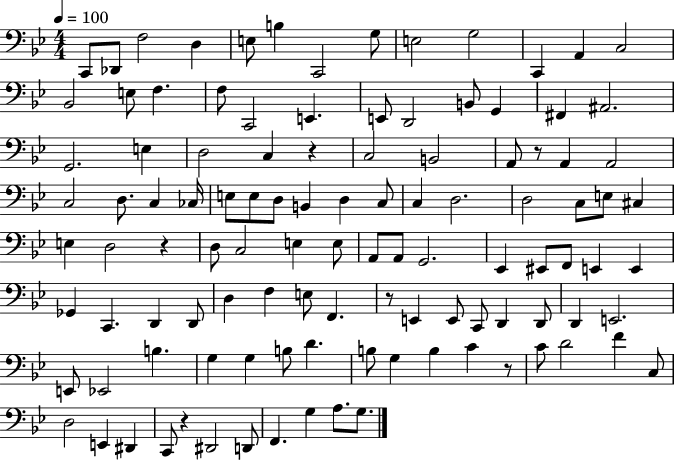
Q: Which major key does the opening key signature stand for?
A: Bb major